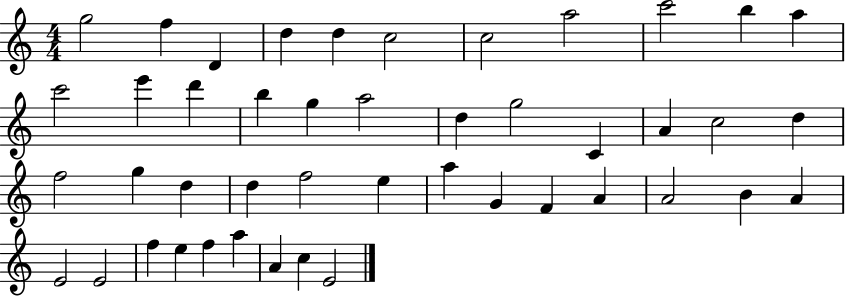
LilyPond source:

{
  \clef treble
  \numericTimeSignature
  \time 4/4
  \key c \major
  g''2 f''4 d'4 | d''4 d''4 c''2 | c''2 a''2 | c'''2 b''4 a''4 | \break c'''2 e'''4 d'''4 | b''4 g''4 a''2 | d''4 g''2 c'4 | a'4 c''2 d''4 | \break f''2 g''4 d''4 | d''4 f''2 e''4 | a''4 g'4 f'4 a'4 | a'2 b'4 a'4 | \break e'2 e'2 | f''4 e''4 f''4 a''4 | a'4 c''4 e'2 | \bar "|."
}